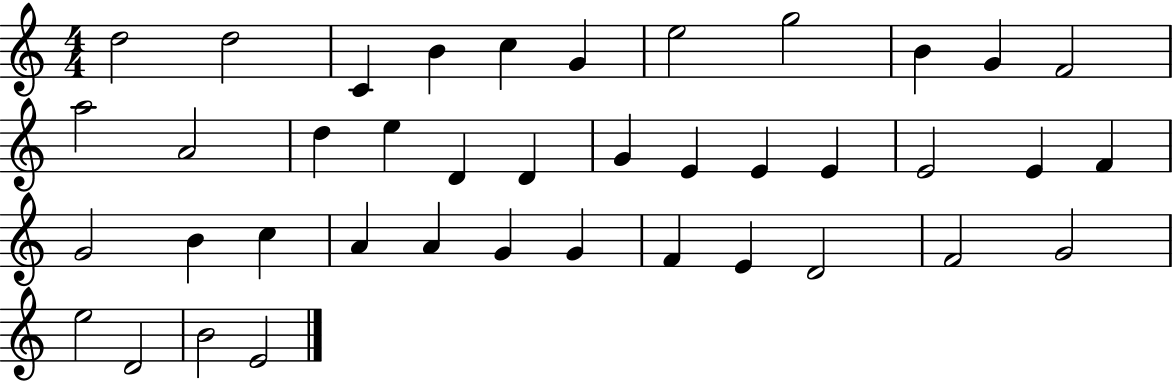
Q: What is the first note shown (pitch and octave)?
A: D5